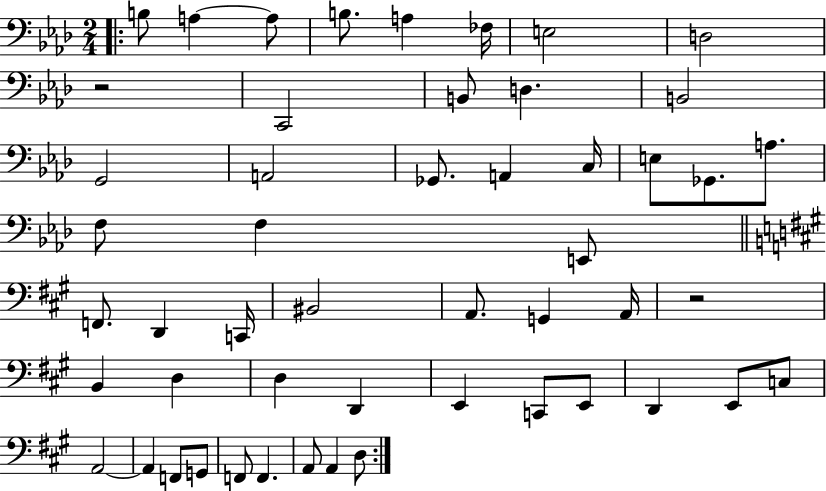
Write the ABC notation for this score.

X:1
T:
M:2/4
L:1/8
K:Ab clef=bass
|: =B, =A,2- =A, | =B,3/2 =A,2 _F,/2 | =E,4 | =D,4 |
z4 | C,,4 | =B,, =D,3 | =B,,4 |
G,,4 | =A,,4 | _G,,3/2 =A,,2 C,/2 | =E, _G,,3/2 =A,3/2 |
F, F,2 =E,, ||
K:A clef=bass
=F,,3/2 D,,2 =C,,/2 | ^B,,4 | A,,3/2 =G,,2 A,,/2 | z4 |
B,,2 D,2 | D,2 D,,2 | E,,2 =C,, E,, | D,,2 E,, =C, |
A,,4- | A,,2 =F,, =G,, | =F,, =F,,3 | A,, A,,2 D, :|